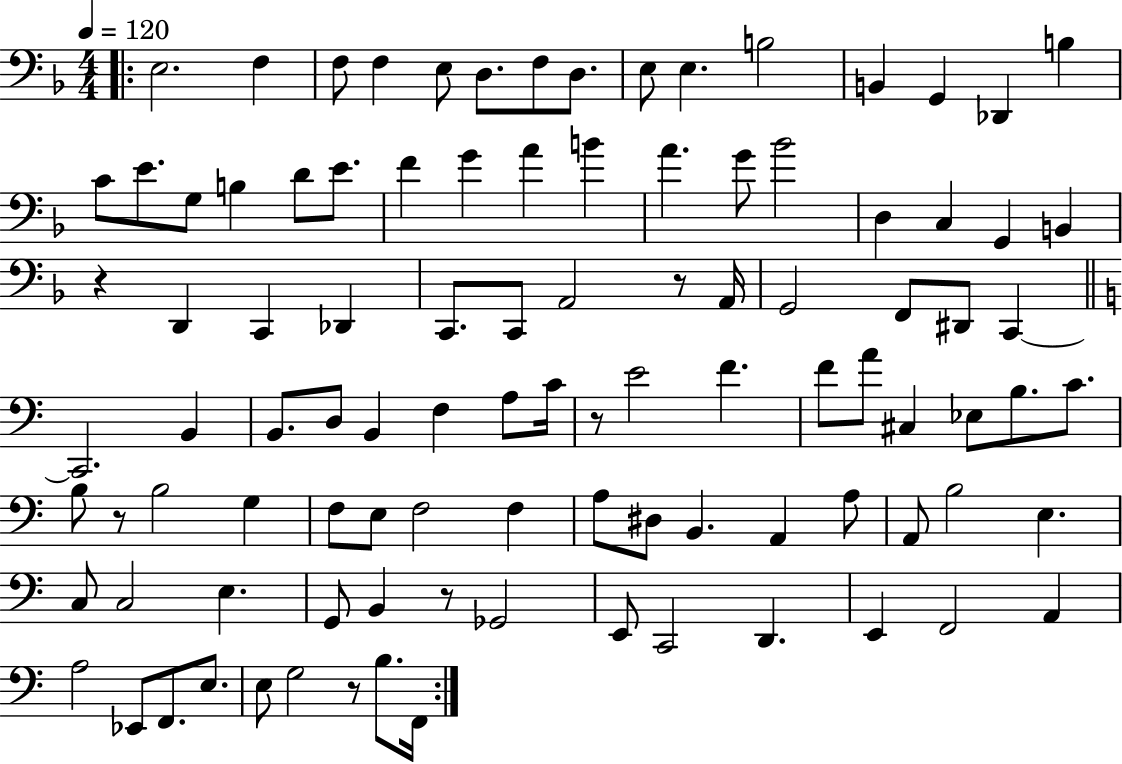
X:1
T:
M:4/4
L:1/8
Q:1/4=120
K:F clef=bass
|: E,6 F,2 | F, F,2 E, D,3/2 F, D,3/2 | E, E,3 =B,4 | =B,,2 G,,2 _D,,2 =B,2 |
C E3/2 G, =B,2 D E3/2 | F2 G2 A2 =B2 | A3 G B4 | D,2 C,2 G,,2 =B,,2 |
z2 D,,2 C,,2 _D,,2 | C,,3/2 C,, A,,4 z A,,/2 | G,,4 F,, ^D,, C,,2- ||
K:Am clef=bass
C,,6 B,,2 | B,,3/2 D, B,,2 F,2 A, C/2 | z E4 F3 | F A ^C,2 _E, B,3/2 =C3/2 |
B, z B,4 G,2 | F, E, F,4 F,2 | A, ^D, B,,3 A,,2 A, | A,, B,4 E,3 |
C, C,4 E,3 | G,, B,,2 z _G,,4 | E,, C,,4 D,,3 | E,,2 F,,4 A,,2 |
A,4 _E,, F,,3/2 =E,3/2 | E, G,4 z B,3/2 F,,/2 :|